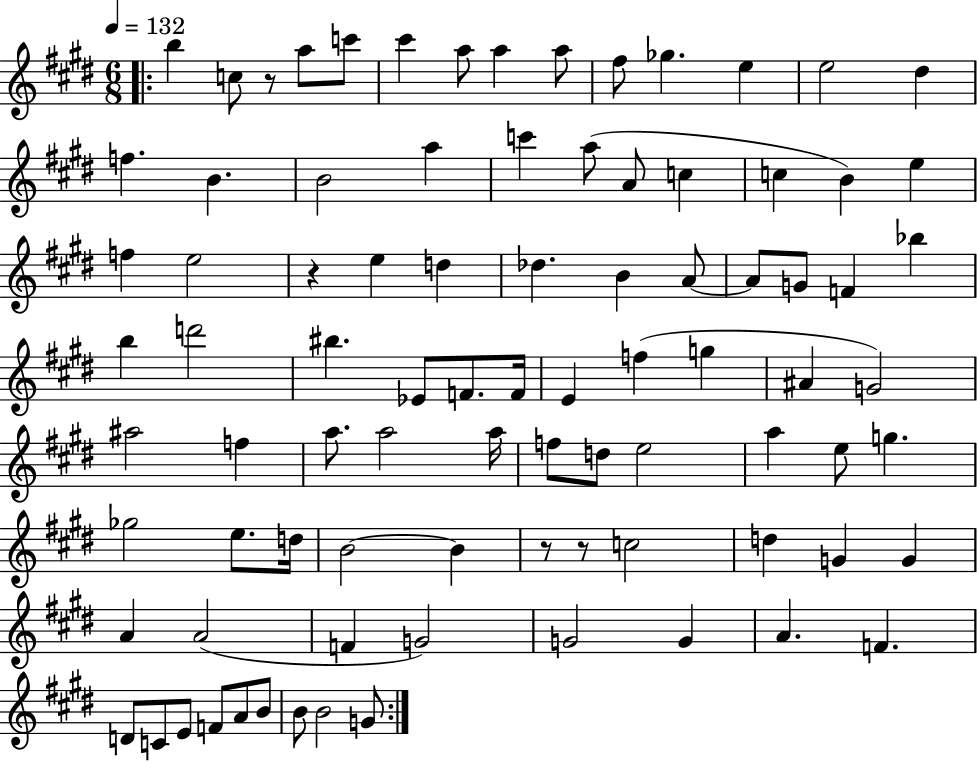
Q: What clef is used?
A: treble